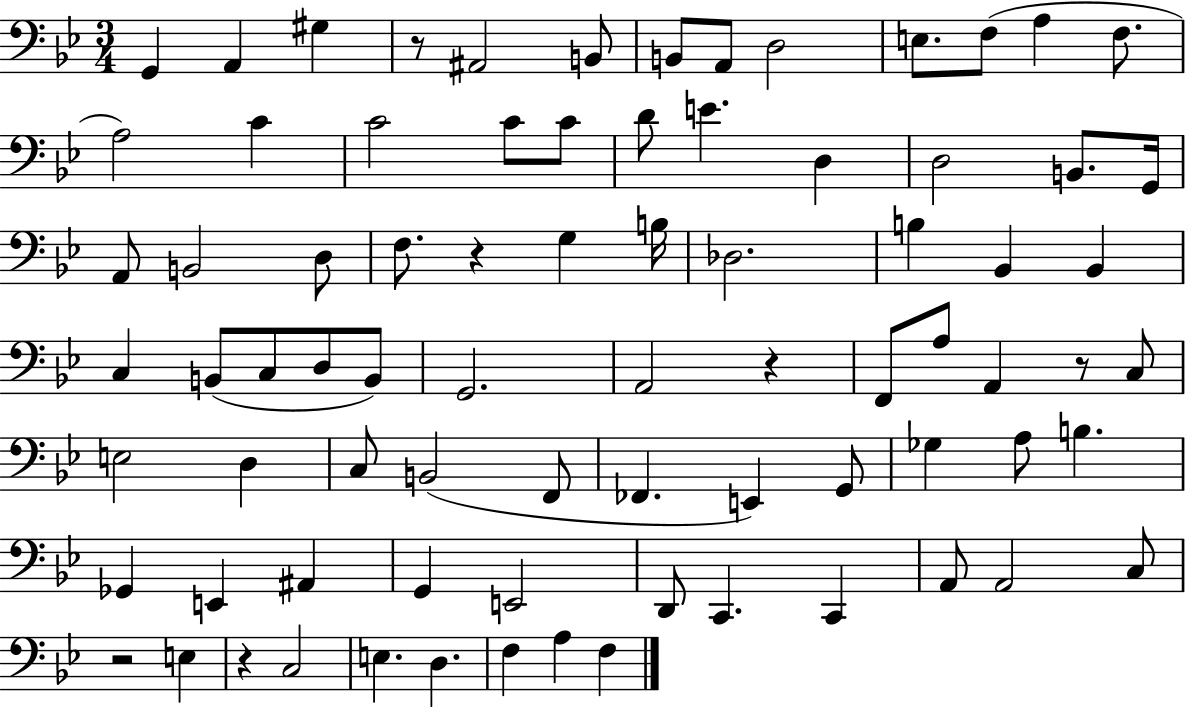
G2/q A2/q G#3/q R/e A#2/h B2/e B2/e A2/e D3/h E3/e. F3/e A3/q F3/e. A3/h C4/q C4/h C4/e C4/e D4/e E4/q. D3/q D3/h B2/e. G2/s A2/e B2/h D3/e F3/e. R/q G3/q B3/s Db3/h. B3/q Bb2/q Bb2/q C3/q B2/e C3/e D3/e B2/e G2/h. A2/h R/q F2/e A3/e A2/q R/e C3/e E3/h D3/q C3/e B2/h F2/e Fb2/q. E2/q G2/e Gb3/q A3/e B3/q. Gb2/q E2/q A#2/q G2/q E2/h D2/e C2/q. C2/q A2/e A2/h C3/e R/h E3/q R/q C3/h E3/q. D3/q. F3/q A3/q F3/q